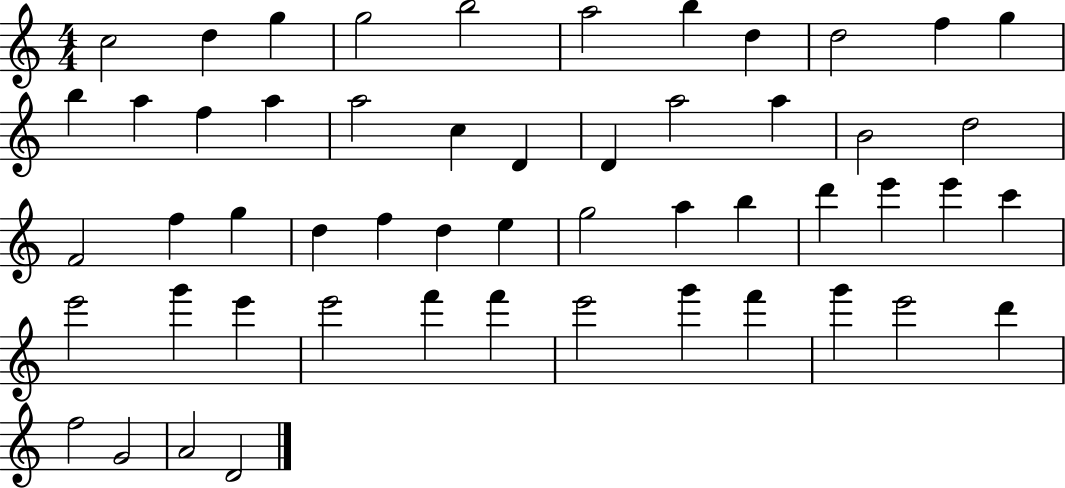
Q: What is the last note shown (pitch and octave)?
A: D4